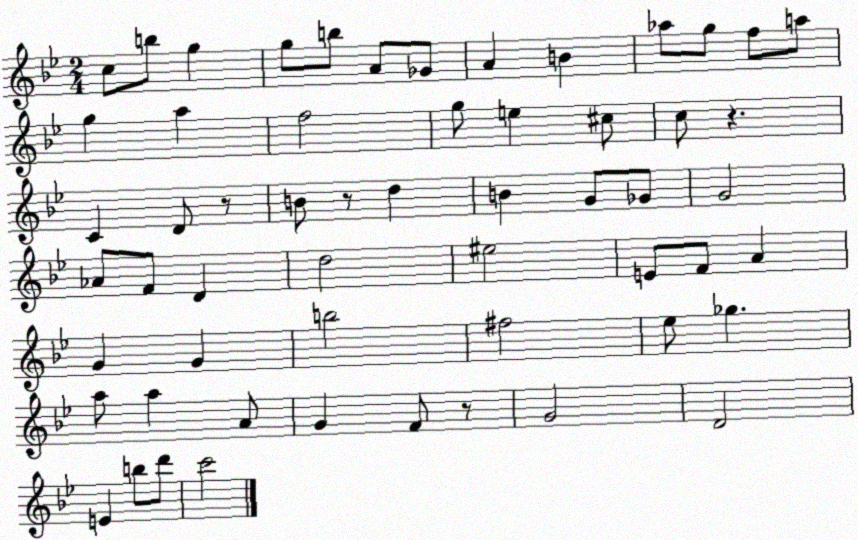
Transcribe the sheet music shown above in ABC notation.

X:1
T:
M:2/4
L:1/8
K:Bb
c =b g2 | g =b A _G | A2 =B2 | _a g f =a |
g2 a2 | f4 | g =e2 ^c | c z3 |
C2 D z | =B z d2 | =B2 G _G | G4 |
_A F D2 | d4 | ^e4 | =E F A2 |
G2 G2 | =b4 | ^f4 | e _g3 |
a a2 A | G2 F z | G4 | D4 |
=E2 =b d' | c'4 |]